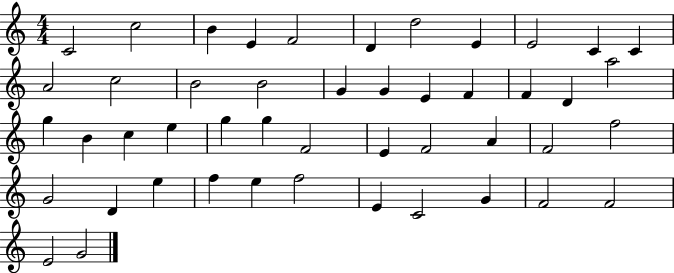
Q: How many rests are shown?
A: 0